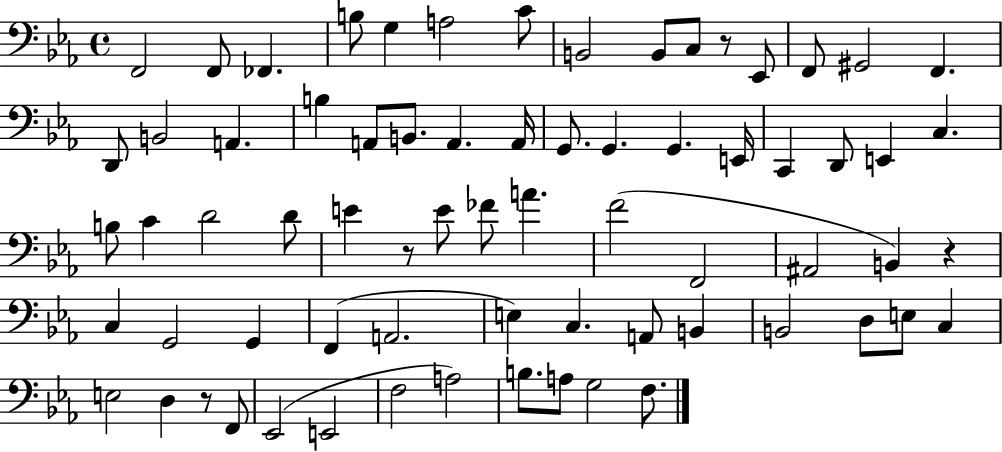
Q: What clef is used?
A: bass